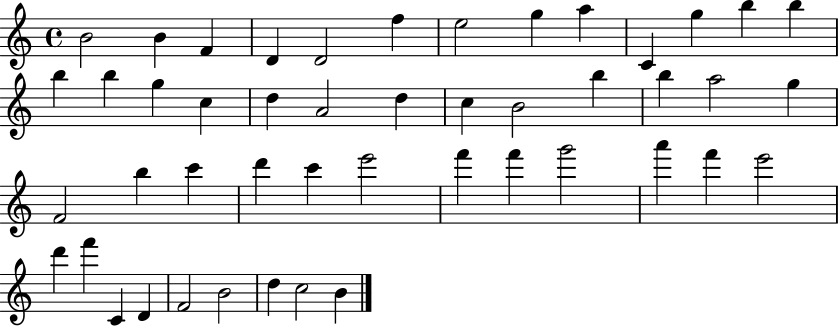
B4/h B4/q F4/q D4/q D4/h F5/q E5/h G5/q A5/q C4/q G5/q B5/q B5/q B5/q B5/q G5/q C5/q D5/q A4/h D5/q C5/q B4/h B5/q B5/q A5/h G5/q F4/h B5/q C6/q D6/q C6/q E6/h F6/q F6/q G6/h A6/q F6/q E6/h D6/q F6/q C4/q D4/q F4/h B4/h D5/q C5/h B4/q